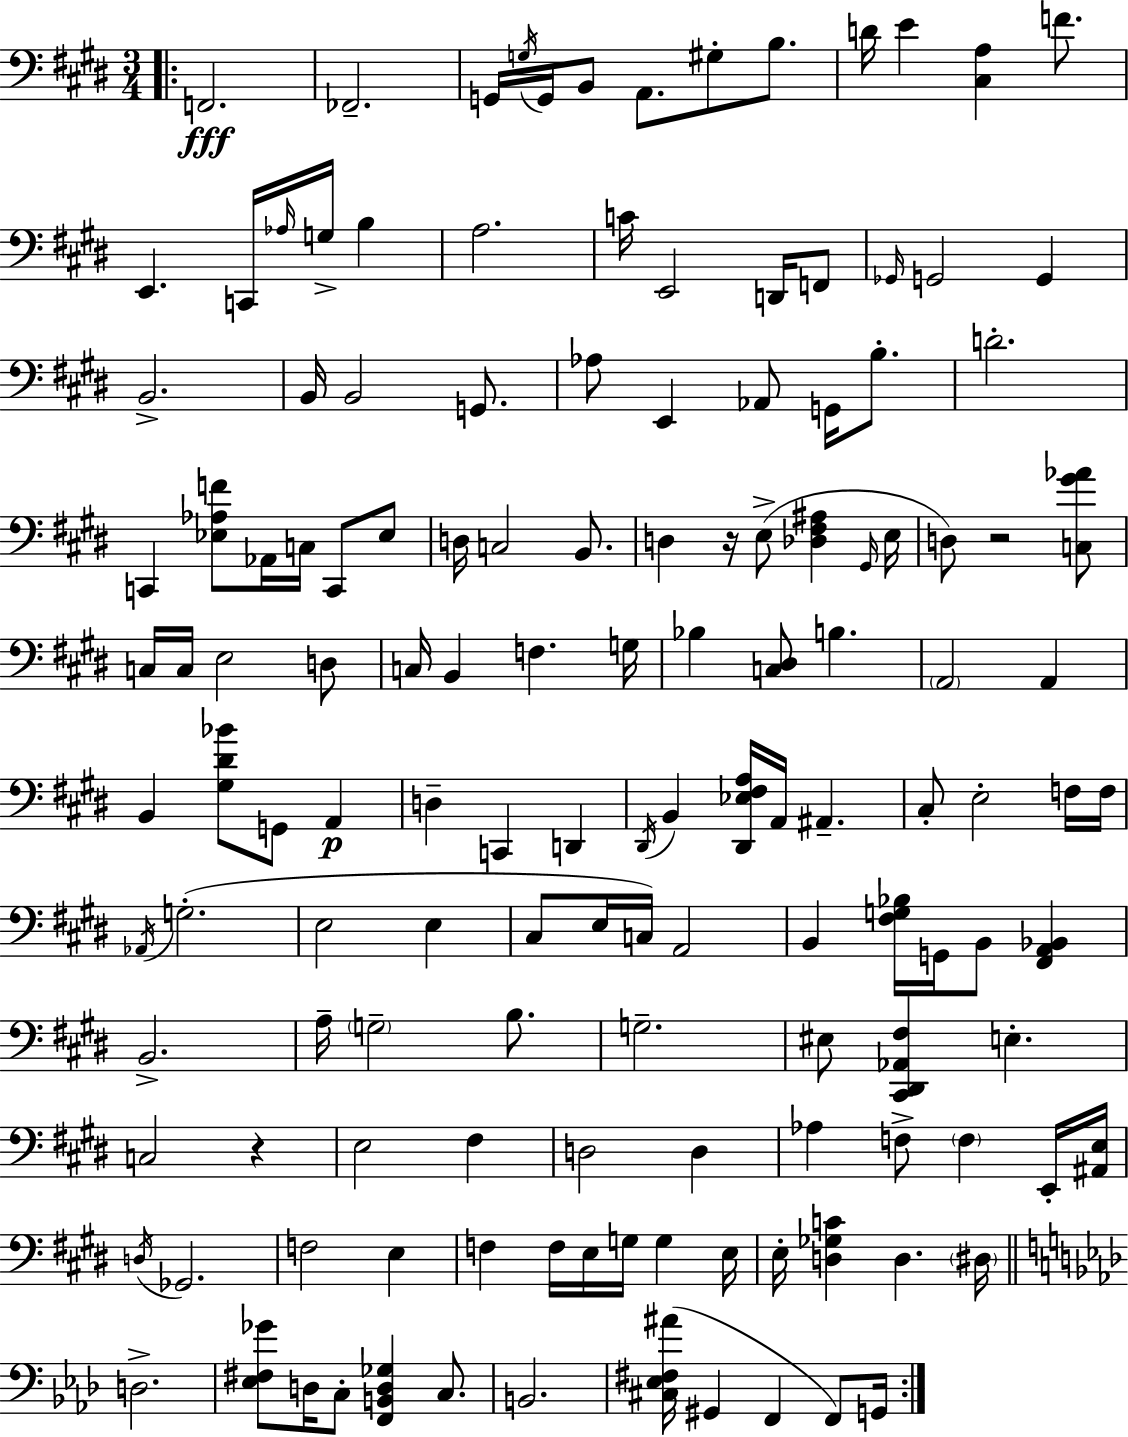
{
  \clef bass
  \numericTimeSignature
  \time 3/4
  \key e \major
  \repeat volta 2 { \bar ".|:" f,2.\fff | fes,2.-- | g,16 \acciaccatura { g16 } g,16 b,8 a,8. gis8-. b8. | d'16 e'4 <cis a>4 f'8. | \break e,4. c,16 \grace { aes16 } g16-> b4 | a2. | c'16 e,2 d,16 f,8 | \grace { ges,16 } g,2 g,4 | \break b,2.-> | b,16 b,2 g,8. | aes8 e,4 aes,8 g,16 b8.-. | d'2.-. | \break c,4 <ees aes f'>8 aes,16 c16 c,8 ees8 | d16 c2 b,8. | d4 r16 e8->( <des fis ais>4 \grace { gis,16 } e16 | d8) r2 <c gis' aes'>8 | \break c16 c16 e2 d8 | c16 b,4 f4. g16 | bes4 <c dis>8 b4. | \parenthesize a,2 a,4 | \break b,4 <gis dis' bes'>8 g,8 a,4\p | d4-- c,4 d,4 | \acciaccatura { dis,16 } b,4 <dis, ees fis a>16 a,16 ais,4.-- | cis8-. e2-. f16 f16 | \break \acciaccatura { aes,16 } g2.-.( | e2 e4 | cis8 e16 c16) a,2 | b,4 <fis g bes>16 g,16 b,8 <fis, a, bes,>4 | \break b,2.-> | a16-- \parenthesize g2-- b8. | g2.-- | eis8 <cis, dis, aes, fis>4 e4.-. | \break c2 r4 | e2 fis4 | d2 d4 | aes4 f8-> \parenthesize f4 e,16-. <ais, e>16 | \break \acciaccatura { d16 } ges,2. | f2 e4 | f4 f16 e16 g16 g4 e16 | e16-. <d ges c'>4 d4. \parenthesize dis16 | \break \bar "||" \break \key f \minor d2.-> | <ees fis ges'>8 d16 c8-. <f, b, d ges>4 c8. | b,2. | <cis ees fis ais'>16( gis,4 f,4 f,8) g,16 | \break }
}